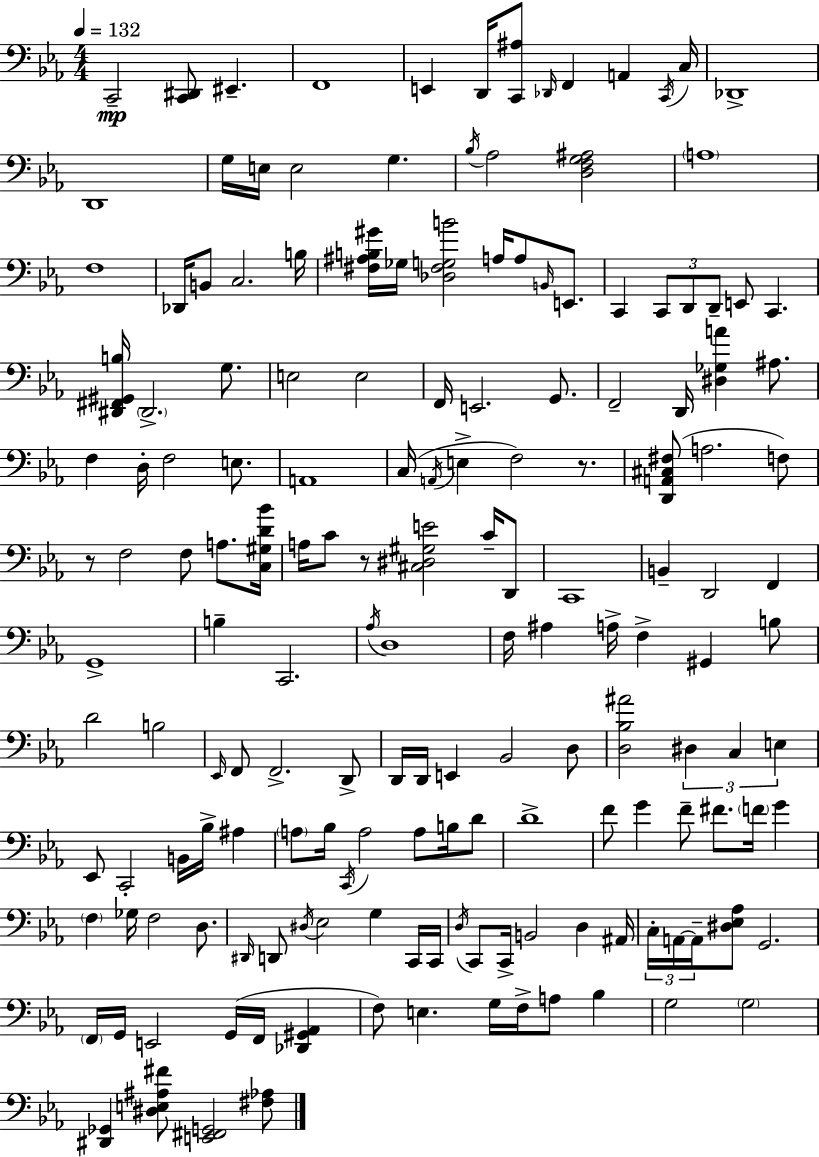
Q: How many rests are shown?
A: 3